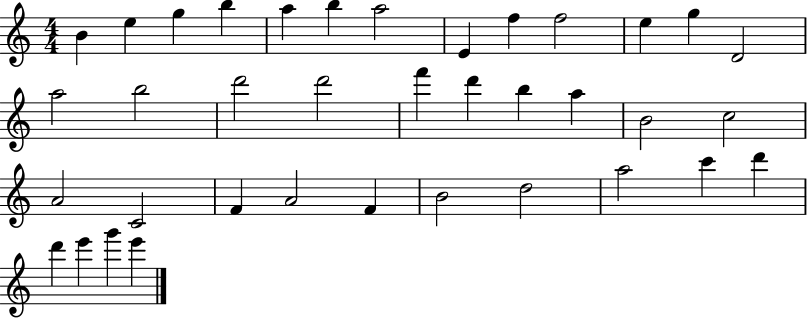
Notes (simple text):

B4/q E5/q G5/q B5/q A5/q B5/q A5/h E4/q F5/q F5/h E5/q G5/q D4/h A5/h B5/h D6/h D6/h F6/q D6/q B5/q A5/q B4/h C5/h A4/h C4/h F4/q A4/h F4/q B4/h D5/h A5/h C6/q D6/q D6/q E6/q G6/q E6/q